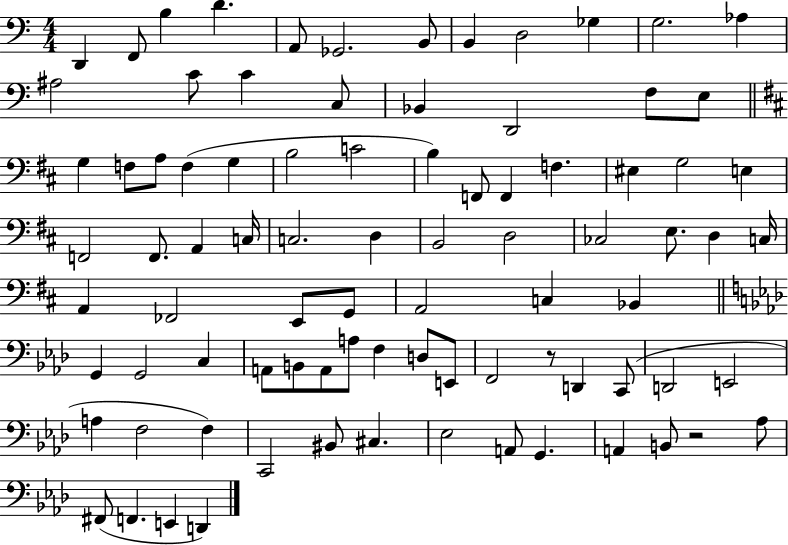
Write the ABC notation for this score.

X:1
T:
M:4/4
L:1/8
K:C clef=bass
D,,2 F,, B,2 D3 | A,, _G,,6 B,, | B,,2 D,4 _G,2 | G,6 _A,2 |
^A,4 C C2 C, | _B,,2 D,,4 F, E, ||
K:D clef=bass
G,2 =F, A, (=F,2 G,2 | B,4 =C4 | B,2) =F,, =F,,2 =F,3 | ^E,2 G,4 =E,2 |
=F,,4 =F,,3/2 A,,2 =C,/2 | =C,6 D,2 | B,,4 D,4 | _C,4 E,3/2 D,2 =C,/2 |
A,,2 _F,,4 E,, G,, | A,,4 =C,2 _B,,2 ||
K:Fm clef=bass
G,,2 G,,4 C,2 | =A,, =B,, =A,, =A, F,2 =D, =E,, | F,,4 z =D,,2 (C,, | =D,,4 =E,,4 |
=A,2 F,4 F,2) | C,,4 ^B,, ^C,3 | E,4 =A,, G,,3 | =A,,2 =B,, z4 _A, |
(^F,, =F,,3 =E,,2 =D,,2) |]